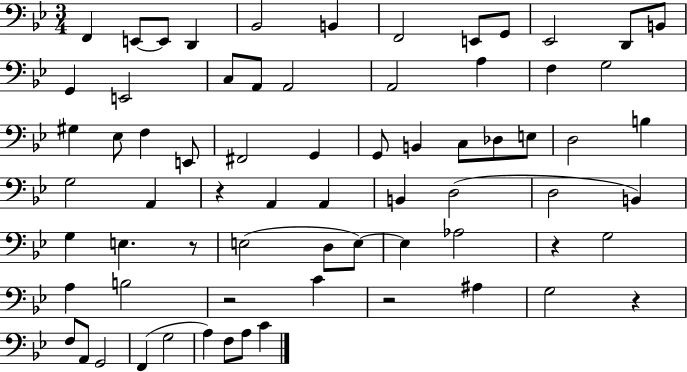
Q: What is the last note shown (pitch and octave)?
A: C4